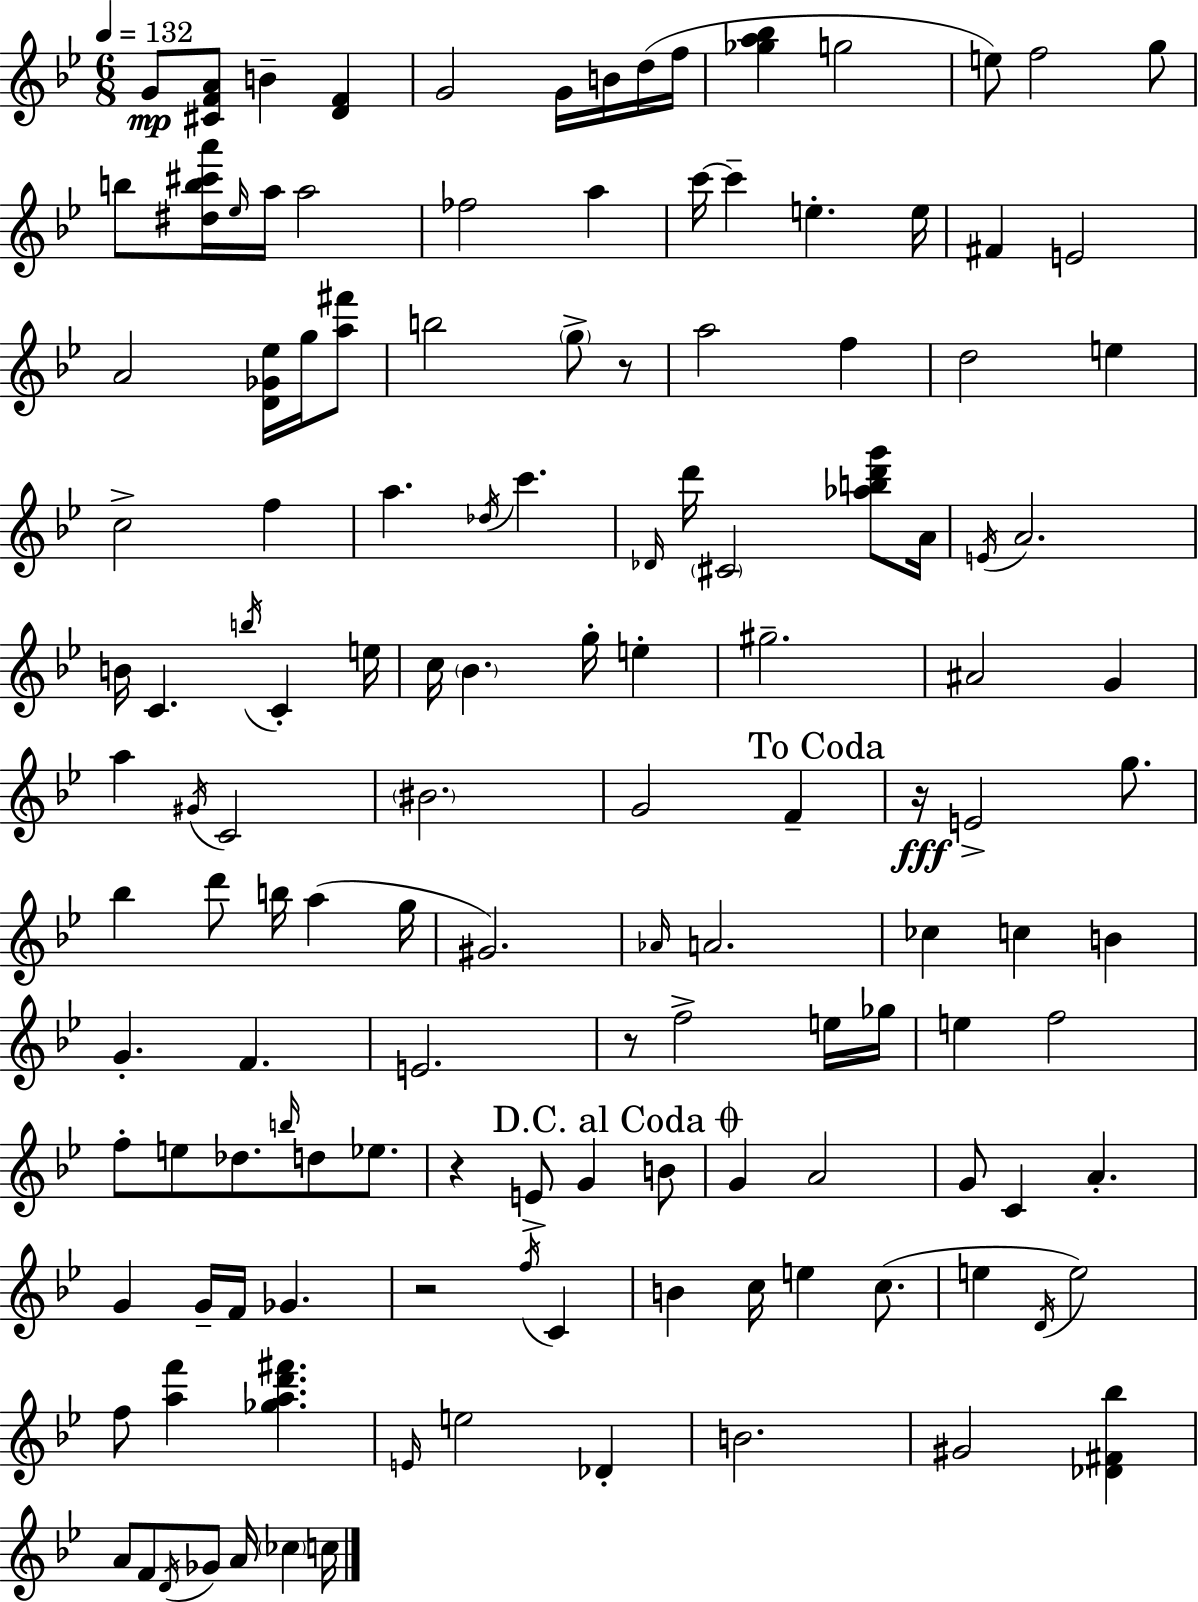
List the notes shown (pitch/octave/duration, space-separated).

G4/e [C#4,F4,A4]/e B4/q [D4,F4]/q G4/h G4/s B4/s D5/s F5/s [Gb5,A5,Bb5]/q G5/h E5/e F5/h G5/e B5/e [D#5,B5,C#6,A6]/s {Eb5/s} A5/s A5/h Fb5/h A5/q C6/s C6/q E5/q. E5/s F#4/q E4/h A4/h [D4,Gb4,Eb5]/s G5/s [A5,F#6]/e B5/h G5/e R/e A5/h F5/q D5/h E5/q C5/h F5/q A5/q. {Db5/s} C6/q. {Db4/s} D6/s C#4/h [Ab5,B5,D6,G6]/e A4/s {E4/s} A4/h. B4/s C4/q. {B5/s} C4/q E5/s C5/s Bb4/q. G5/s E5/q G#5/h. A#4/h G4/q A5/q {G#4/s} C4/h B#4/h. G4/h F4/q R/s E4/h G5/e. Bb5/q D6/e B5/s A5/q G5/s G#4/h. {Ab4/s} A4/h. Cb5/q C5/q B4/q G4/q. F4/q. E4/h. R/e F5/h E5/s Gb5/s E5/q F5/h F5/e E5/e Db5/e. {B5/s} D5/e Eb5/e. R/q E4/e G4/q B4/e G4/q A4/h G4/e C4/q A4/q. G4/q G4/s F4/s Gb4/q. R/h {F5/s} C4/q B4/q C5/s E5/q C5/e. E5/q {D4/s} E5/h F5/e [A5,F6]/q [Gb5,A5,D6,F#6]/q. {E4/s} E5/h Db4/q B4/h. G#4/h [Db4,F#4,Bb5]/q A4/e F4/e {D4/s} Gb4/e A4/s Cb5/q C5/s